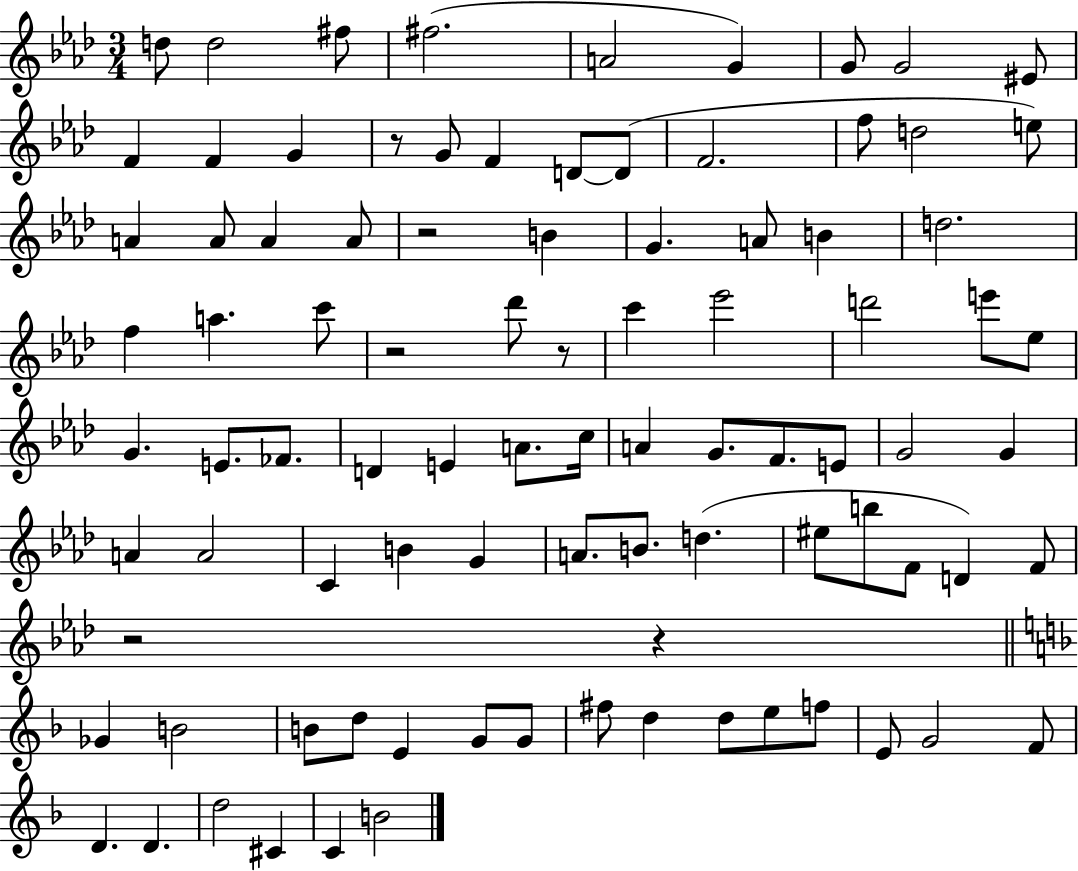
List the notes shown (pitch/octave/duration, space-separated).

D5/e D5/h F#5/e F#5/h. A4/h G4/q G4/e G4/h E#4/e F4/q F4/q G4/q R/e G4/e F4/q D4/e D4/e F4/h. F5/e D5/h E5/e A4/q A4/e A4/q A4/e R/h B4/q G4/q. A4/e B4/q D5/h. F5/q A5/q. C6/e R/h Db6/e R/e C6/q Eb6/h D6/h E6/e Eb5/e G4/q. E4/e. Fb4/e. D4/q E4/q A4/e. C5/s A4/q G4/e. F4/e. E4/e G4/h G4/q A4/q A4/h C4/q B4/q G4/q A4/e. B4/e. D5/q. E#5/e B5/e F4/e D4/q F4/e R/h R/q Gb4/q B4/h B4/e D5/e E4/q G4/e G4/e F#5/e D5/q D5/e E5/e F5/e E4/e G4/h F4/e D4/q. D4/q. D5/h C#4/q C4/q B4/h